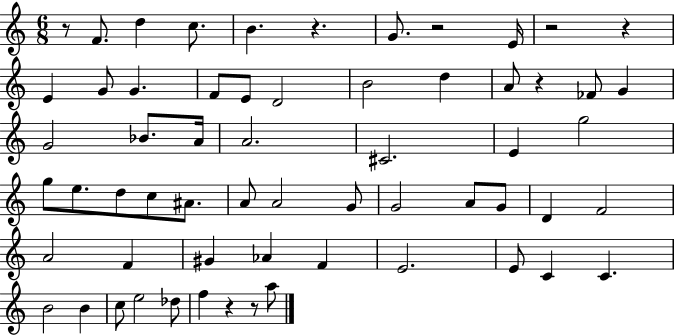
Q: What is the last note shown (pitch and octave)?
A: A5